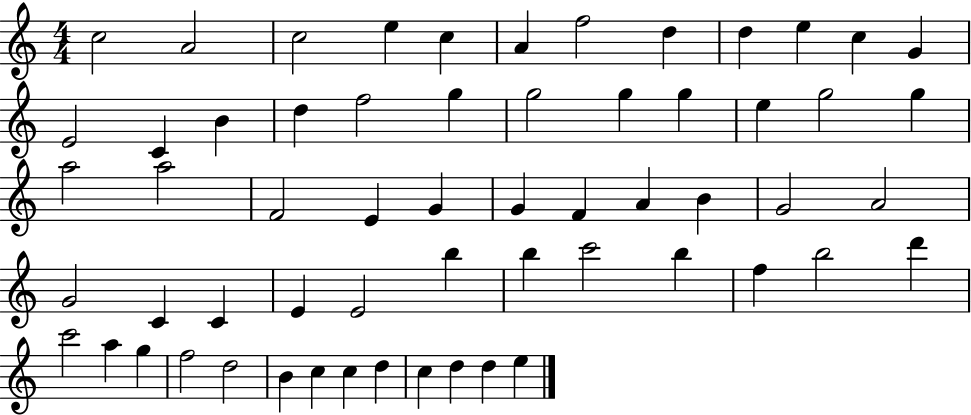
{
  \clef treble
  \numericTimeSignature
  \time 4/4
  \key c \major
  c''2 a'2 | c''2 e''4 c''4 | a'4 f''2 d''4 | d''4 e''4 c''4 g'4 | \break e'2 c'4 b'4 | d''4 f''2 g''4 | g''2 g''4 g''4 | e''4 g''2 g''4 | \break a''2 a''2 | f'2 e'4 g'4 | g'4 f'4 a'4 b'4 | g'2 a'2 | \break g'2 c'4 c'4 | e'4 e'2 b''4 | b''4 c'''2 b''4 | f''4 b''2 d'''4 | \break c'''2 a''4 g''4 | f''2 d''2 | b'4 c''4 c''4 d''4 | c''4 d''4 d''4 e''4 | \break \bar "|."
}